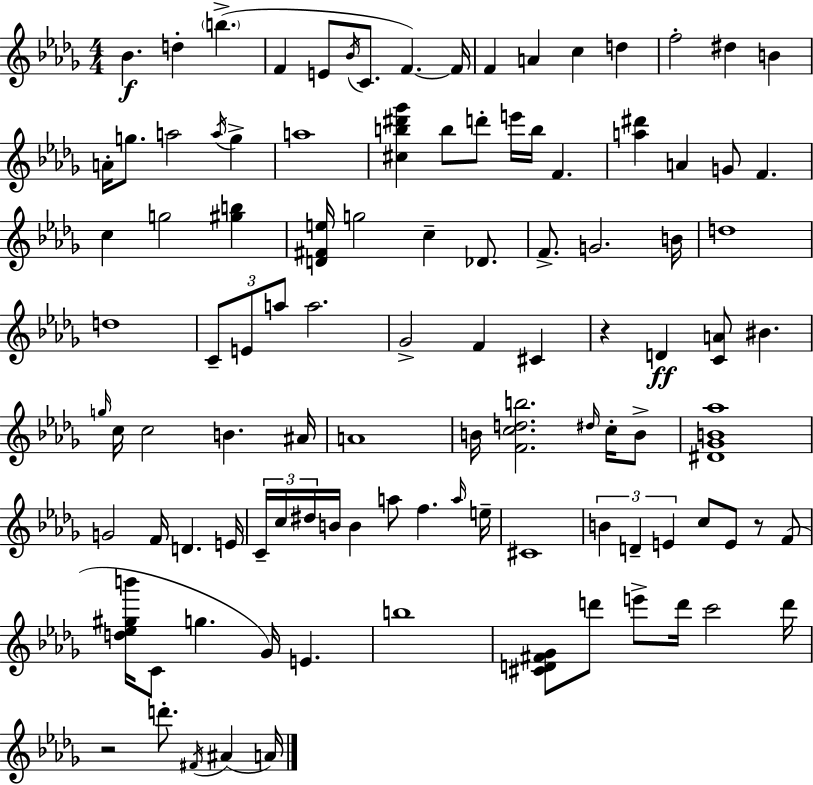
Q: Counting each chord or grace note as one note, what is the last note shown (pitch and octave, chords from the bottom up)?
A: A4